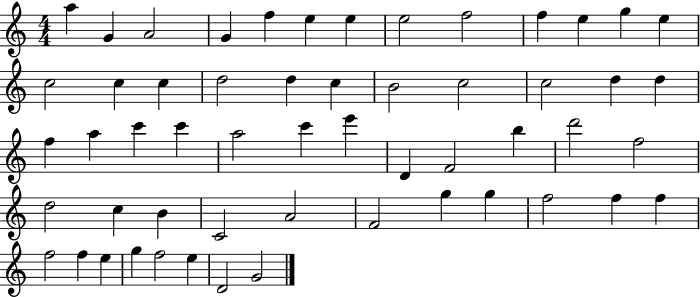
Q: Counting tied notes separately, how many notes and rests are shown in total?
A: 55